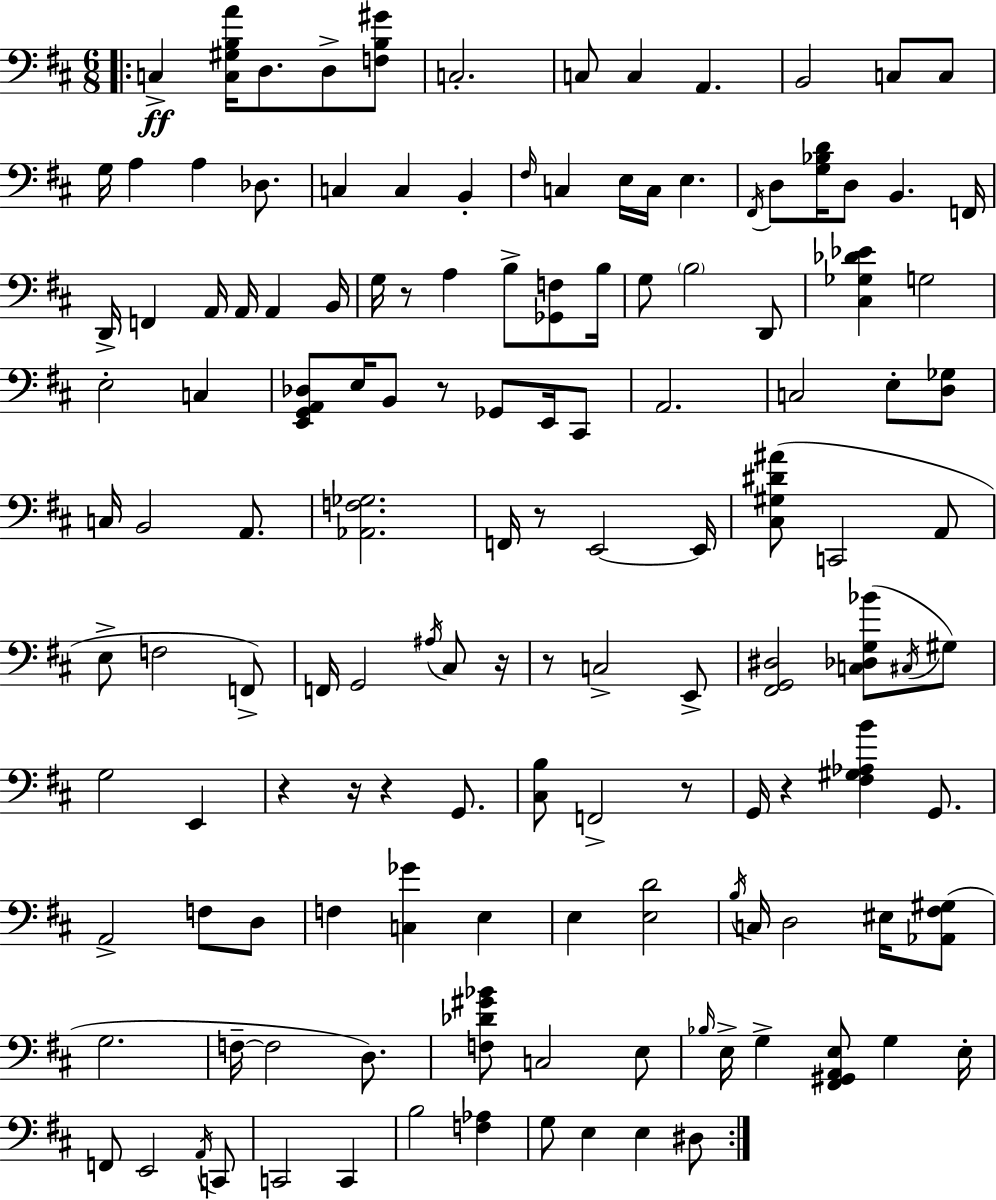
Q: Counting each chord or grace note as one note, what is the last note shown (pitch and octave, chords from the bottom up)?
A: D#3